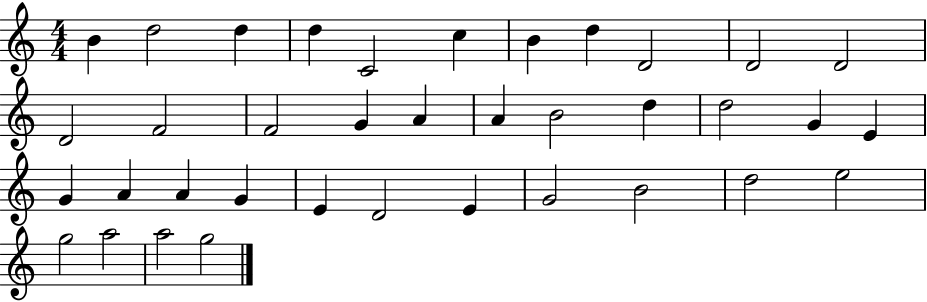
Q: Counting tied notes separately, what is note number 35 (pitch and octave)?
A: A5